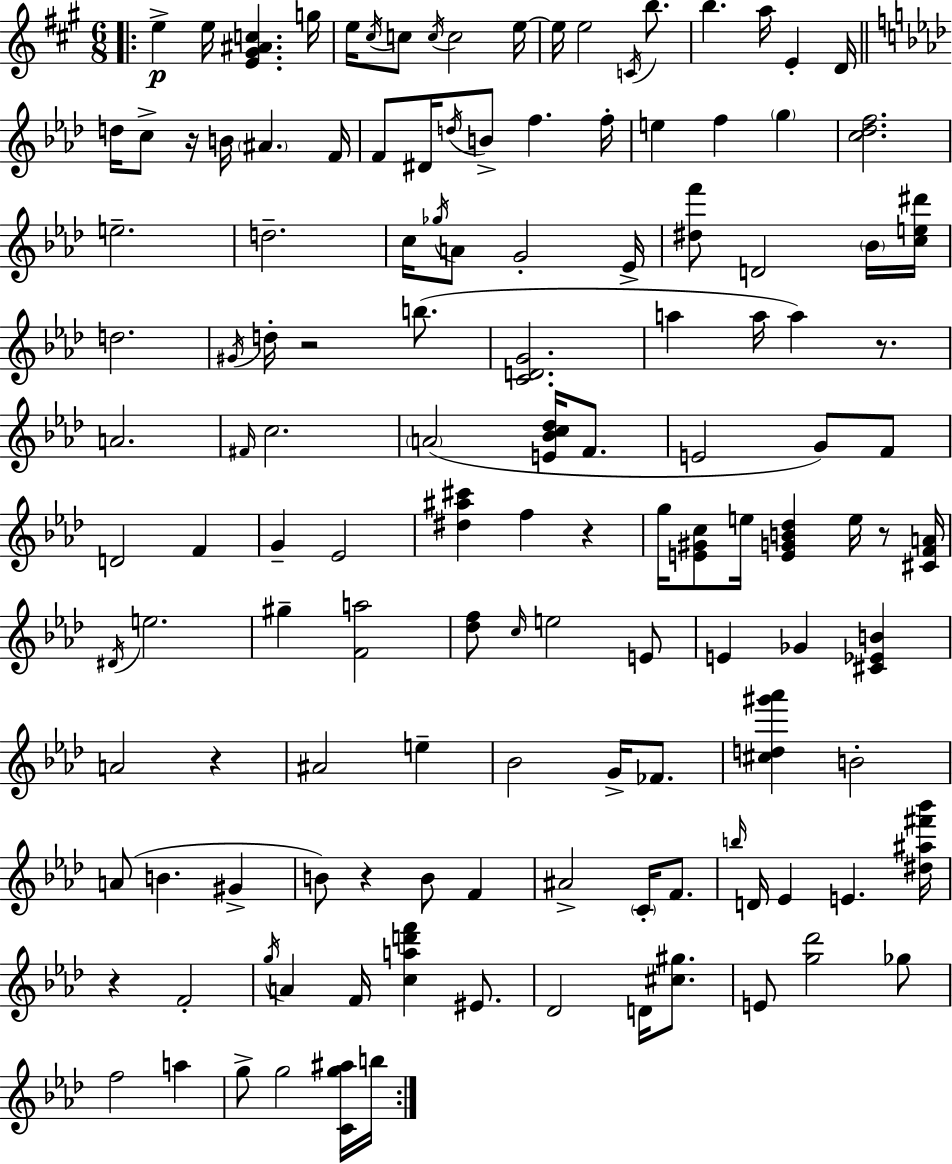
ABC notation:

X:1
T:
M:6/8
L:1/8
K:A
|: !p!!accent!e2 e/2 [EG^A=c]3 =g/2 | e/2 {/c/2} =c {/=c/2} =c4 e/2- | e/2 e4 {/=C/2} b3/2 | b3 a/2 .E2 D/2 ||
K:Fm
=d/2 !accent!c z/2 =B/2 ^A3 F/2 | F ^D/2 {/=d/2} !accent!=B f3 .f/2 | =e2 f2 g2 | [cdf]6 |
!tenuto!=e6 | !tenuto!=d6 | c/2 {/_g/2} =A .=G4 !accent!E/2 | [^df'] =D4 B/2 [c=e^d']/2 |
=d6 | {/^G/2} .=d/2 z4 (=b3/2 | [C=DG]6 | =a2 =a/2 =a2) z3/2 |
=A6 | {^F/2} c6 | (=A4 [=EBcd]/2 F3/2 | =E4 G) F |
=D4 F2 | !tenuto!G2 E4 | [^d^a^c']2 f2 z2 | g/2 [=E^Gc] =e/2 [=E=G=Bd]2 =e/2 z [^CF=A]/2 |
{/^D/2} =e6 | !tenuto!^g2 [F=a]4 | [df] {c/2} =e4 =E | =E2 _G2 [^C_E=B]2 |
=A4 z2 | ^A4 !tenuto!=e2 | B4 !accent!G/2 _F3/2 | [^c=d^g'a']2 .=B4 |
(=A =B3 !accent!^G2 | =B) z2 =B F2 | !accent!^A4 .C/2 F3/2 | {=b/2} =D/2 E2 =E3 [^d^a^f'_b']/2 |
z2 .F4 | {/g/2} =A2 F/2 [c=a=d'f']2 ^E3/2 | D4 =D/2 [^c^g]3/2 | =E [gd']4 _g |
f4 =a2 | !accent!g g4 [Cg^a]/2 =b/2 :|